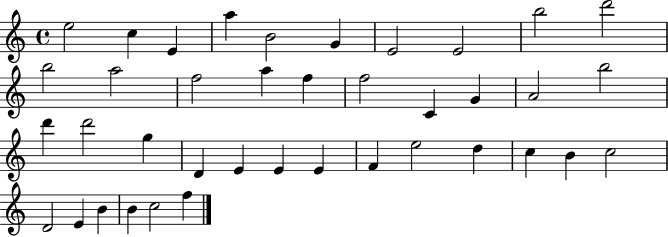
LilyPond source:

{
  \clef treble
  \time 4/4
  \defaultTimeSignature
  \key c \major
  e''2 c''4 e'4 | a''4 b'2 g'4 | e'2 e'2 | b''2 d'''2 | \break b''2 a''2 | f''2 a''4 f''4 | f''2 c'4 g'4 | a'2 b''2 | \break d'''4 d'''2 g''4 | d'4 e'4 e'4 e'4 | f'4 e''2 d''4 | c''4 b'4 c''2 | \break d'2 e'4 b'4 | b'4 c''2 f''4 | \bar "|."
}